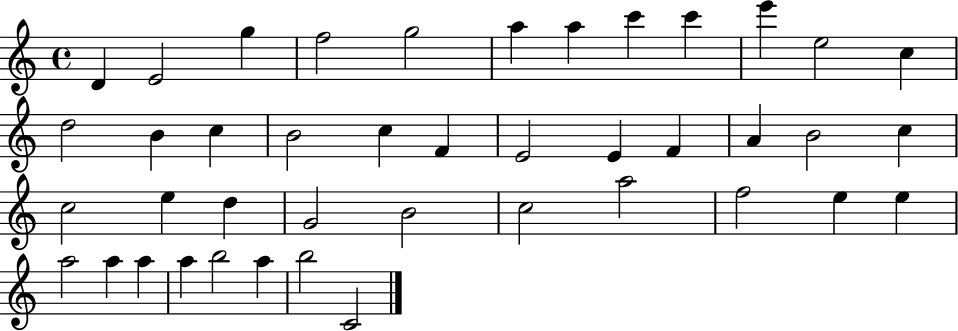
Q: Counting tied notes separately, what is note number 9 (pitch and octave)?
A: C6